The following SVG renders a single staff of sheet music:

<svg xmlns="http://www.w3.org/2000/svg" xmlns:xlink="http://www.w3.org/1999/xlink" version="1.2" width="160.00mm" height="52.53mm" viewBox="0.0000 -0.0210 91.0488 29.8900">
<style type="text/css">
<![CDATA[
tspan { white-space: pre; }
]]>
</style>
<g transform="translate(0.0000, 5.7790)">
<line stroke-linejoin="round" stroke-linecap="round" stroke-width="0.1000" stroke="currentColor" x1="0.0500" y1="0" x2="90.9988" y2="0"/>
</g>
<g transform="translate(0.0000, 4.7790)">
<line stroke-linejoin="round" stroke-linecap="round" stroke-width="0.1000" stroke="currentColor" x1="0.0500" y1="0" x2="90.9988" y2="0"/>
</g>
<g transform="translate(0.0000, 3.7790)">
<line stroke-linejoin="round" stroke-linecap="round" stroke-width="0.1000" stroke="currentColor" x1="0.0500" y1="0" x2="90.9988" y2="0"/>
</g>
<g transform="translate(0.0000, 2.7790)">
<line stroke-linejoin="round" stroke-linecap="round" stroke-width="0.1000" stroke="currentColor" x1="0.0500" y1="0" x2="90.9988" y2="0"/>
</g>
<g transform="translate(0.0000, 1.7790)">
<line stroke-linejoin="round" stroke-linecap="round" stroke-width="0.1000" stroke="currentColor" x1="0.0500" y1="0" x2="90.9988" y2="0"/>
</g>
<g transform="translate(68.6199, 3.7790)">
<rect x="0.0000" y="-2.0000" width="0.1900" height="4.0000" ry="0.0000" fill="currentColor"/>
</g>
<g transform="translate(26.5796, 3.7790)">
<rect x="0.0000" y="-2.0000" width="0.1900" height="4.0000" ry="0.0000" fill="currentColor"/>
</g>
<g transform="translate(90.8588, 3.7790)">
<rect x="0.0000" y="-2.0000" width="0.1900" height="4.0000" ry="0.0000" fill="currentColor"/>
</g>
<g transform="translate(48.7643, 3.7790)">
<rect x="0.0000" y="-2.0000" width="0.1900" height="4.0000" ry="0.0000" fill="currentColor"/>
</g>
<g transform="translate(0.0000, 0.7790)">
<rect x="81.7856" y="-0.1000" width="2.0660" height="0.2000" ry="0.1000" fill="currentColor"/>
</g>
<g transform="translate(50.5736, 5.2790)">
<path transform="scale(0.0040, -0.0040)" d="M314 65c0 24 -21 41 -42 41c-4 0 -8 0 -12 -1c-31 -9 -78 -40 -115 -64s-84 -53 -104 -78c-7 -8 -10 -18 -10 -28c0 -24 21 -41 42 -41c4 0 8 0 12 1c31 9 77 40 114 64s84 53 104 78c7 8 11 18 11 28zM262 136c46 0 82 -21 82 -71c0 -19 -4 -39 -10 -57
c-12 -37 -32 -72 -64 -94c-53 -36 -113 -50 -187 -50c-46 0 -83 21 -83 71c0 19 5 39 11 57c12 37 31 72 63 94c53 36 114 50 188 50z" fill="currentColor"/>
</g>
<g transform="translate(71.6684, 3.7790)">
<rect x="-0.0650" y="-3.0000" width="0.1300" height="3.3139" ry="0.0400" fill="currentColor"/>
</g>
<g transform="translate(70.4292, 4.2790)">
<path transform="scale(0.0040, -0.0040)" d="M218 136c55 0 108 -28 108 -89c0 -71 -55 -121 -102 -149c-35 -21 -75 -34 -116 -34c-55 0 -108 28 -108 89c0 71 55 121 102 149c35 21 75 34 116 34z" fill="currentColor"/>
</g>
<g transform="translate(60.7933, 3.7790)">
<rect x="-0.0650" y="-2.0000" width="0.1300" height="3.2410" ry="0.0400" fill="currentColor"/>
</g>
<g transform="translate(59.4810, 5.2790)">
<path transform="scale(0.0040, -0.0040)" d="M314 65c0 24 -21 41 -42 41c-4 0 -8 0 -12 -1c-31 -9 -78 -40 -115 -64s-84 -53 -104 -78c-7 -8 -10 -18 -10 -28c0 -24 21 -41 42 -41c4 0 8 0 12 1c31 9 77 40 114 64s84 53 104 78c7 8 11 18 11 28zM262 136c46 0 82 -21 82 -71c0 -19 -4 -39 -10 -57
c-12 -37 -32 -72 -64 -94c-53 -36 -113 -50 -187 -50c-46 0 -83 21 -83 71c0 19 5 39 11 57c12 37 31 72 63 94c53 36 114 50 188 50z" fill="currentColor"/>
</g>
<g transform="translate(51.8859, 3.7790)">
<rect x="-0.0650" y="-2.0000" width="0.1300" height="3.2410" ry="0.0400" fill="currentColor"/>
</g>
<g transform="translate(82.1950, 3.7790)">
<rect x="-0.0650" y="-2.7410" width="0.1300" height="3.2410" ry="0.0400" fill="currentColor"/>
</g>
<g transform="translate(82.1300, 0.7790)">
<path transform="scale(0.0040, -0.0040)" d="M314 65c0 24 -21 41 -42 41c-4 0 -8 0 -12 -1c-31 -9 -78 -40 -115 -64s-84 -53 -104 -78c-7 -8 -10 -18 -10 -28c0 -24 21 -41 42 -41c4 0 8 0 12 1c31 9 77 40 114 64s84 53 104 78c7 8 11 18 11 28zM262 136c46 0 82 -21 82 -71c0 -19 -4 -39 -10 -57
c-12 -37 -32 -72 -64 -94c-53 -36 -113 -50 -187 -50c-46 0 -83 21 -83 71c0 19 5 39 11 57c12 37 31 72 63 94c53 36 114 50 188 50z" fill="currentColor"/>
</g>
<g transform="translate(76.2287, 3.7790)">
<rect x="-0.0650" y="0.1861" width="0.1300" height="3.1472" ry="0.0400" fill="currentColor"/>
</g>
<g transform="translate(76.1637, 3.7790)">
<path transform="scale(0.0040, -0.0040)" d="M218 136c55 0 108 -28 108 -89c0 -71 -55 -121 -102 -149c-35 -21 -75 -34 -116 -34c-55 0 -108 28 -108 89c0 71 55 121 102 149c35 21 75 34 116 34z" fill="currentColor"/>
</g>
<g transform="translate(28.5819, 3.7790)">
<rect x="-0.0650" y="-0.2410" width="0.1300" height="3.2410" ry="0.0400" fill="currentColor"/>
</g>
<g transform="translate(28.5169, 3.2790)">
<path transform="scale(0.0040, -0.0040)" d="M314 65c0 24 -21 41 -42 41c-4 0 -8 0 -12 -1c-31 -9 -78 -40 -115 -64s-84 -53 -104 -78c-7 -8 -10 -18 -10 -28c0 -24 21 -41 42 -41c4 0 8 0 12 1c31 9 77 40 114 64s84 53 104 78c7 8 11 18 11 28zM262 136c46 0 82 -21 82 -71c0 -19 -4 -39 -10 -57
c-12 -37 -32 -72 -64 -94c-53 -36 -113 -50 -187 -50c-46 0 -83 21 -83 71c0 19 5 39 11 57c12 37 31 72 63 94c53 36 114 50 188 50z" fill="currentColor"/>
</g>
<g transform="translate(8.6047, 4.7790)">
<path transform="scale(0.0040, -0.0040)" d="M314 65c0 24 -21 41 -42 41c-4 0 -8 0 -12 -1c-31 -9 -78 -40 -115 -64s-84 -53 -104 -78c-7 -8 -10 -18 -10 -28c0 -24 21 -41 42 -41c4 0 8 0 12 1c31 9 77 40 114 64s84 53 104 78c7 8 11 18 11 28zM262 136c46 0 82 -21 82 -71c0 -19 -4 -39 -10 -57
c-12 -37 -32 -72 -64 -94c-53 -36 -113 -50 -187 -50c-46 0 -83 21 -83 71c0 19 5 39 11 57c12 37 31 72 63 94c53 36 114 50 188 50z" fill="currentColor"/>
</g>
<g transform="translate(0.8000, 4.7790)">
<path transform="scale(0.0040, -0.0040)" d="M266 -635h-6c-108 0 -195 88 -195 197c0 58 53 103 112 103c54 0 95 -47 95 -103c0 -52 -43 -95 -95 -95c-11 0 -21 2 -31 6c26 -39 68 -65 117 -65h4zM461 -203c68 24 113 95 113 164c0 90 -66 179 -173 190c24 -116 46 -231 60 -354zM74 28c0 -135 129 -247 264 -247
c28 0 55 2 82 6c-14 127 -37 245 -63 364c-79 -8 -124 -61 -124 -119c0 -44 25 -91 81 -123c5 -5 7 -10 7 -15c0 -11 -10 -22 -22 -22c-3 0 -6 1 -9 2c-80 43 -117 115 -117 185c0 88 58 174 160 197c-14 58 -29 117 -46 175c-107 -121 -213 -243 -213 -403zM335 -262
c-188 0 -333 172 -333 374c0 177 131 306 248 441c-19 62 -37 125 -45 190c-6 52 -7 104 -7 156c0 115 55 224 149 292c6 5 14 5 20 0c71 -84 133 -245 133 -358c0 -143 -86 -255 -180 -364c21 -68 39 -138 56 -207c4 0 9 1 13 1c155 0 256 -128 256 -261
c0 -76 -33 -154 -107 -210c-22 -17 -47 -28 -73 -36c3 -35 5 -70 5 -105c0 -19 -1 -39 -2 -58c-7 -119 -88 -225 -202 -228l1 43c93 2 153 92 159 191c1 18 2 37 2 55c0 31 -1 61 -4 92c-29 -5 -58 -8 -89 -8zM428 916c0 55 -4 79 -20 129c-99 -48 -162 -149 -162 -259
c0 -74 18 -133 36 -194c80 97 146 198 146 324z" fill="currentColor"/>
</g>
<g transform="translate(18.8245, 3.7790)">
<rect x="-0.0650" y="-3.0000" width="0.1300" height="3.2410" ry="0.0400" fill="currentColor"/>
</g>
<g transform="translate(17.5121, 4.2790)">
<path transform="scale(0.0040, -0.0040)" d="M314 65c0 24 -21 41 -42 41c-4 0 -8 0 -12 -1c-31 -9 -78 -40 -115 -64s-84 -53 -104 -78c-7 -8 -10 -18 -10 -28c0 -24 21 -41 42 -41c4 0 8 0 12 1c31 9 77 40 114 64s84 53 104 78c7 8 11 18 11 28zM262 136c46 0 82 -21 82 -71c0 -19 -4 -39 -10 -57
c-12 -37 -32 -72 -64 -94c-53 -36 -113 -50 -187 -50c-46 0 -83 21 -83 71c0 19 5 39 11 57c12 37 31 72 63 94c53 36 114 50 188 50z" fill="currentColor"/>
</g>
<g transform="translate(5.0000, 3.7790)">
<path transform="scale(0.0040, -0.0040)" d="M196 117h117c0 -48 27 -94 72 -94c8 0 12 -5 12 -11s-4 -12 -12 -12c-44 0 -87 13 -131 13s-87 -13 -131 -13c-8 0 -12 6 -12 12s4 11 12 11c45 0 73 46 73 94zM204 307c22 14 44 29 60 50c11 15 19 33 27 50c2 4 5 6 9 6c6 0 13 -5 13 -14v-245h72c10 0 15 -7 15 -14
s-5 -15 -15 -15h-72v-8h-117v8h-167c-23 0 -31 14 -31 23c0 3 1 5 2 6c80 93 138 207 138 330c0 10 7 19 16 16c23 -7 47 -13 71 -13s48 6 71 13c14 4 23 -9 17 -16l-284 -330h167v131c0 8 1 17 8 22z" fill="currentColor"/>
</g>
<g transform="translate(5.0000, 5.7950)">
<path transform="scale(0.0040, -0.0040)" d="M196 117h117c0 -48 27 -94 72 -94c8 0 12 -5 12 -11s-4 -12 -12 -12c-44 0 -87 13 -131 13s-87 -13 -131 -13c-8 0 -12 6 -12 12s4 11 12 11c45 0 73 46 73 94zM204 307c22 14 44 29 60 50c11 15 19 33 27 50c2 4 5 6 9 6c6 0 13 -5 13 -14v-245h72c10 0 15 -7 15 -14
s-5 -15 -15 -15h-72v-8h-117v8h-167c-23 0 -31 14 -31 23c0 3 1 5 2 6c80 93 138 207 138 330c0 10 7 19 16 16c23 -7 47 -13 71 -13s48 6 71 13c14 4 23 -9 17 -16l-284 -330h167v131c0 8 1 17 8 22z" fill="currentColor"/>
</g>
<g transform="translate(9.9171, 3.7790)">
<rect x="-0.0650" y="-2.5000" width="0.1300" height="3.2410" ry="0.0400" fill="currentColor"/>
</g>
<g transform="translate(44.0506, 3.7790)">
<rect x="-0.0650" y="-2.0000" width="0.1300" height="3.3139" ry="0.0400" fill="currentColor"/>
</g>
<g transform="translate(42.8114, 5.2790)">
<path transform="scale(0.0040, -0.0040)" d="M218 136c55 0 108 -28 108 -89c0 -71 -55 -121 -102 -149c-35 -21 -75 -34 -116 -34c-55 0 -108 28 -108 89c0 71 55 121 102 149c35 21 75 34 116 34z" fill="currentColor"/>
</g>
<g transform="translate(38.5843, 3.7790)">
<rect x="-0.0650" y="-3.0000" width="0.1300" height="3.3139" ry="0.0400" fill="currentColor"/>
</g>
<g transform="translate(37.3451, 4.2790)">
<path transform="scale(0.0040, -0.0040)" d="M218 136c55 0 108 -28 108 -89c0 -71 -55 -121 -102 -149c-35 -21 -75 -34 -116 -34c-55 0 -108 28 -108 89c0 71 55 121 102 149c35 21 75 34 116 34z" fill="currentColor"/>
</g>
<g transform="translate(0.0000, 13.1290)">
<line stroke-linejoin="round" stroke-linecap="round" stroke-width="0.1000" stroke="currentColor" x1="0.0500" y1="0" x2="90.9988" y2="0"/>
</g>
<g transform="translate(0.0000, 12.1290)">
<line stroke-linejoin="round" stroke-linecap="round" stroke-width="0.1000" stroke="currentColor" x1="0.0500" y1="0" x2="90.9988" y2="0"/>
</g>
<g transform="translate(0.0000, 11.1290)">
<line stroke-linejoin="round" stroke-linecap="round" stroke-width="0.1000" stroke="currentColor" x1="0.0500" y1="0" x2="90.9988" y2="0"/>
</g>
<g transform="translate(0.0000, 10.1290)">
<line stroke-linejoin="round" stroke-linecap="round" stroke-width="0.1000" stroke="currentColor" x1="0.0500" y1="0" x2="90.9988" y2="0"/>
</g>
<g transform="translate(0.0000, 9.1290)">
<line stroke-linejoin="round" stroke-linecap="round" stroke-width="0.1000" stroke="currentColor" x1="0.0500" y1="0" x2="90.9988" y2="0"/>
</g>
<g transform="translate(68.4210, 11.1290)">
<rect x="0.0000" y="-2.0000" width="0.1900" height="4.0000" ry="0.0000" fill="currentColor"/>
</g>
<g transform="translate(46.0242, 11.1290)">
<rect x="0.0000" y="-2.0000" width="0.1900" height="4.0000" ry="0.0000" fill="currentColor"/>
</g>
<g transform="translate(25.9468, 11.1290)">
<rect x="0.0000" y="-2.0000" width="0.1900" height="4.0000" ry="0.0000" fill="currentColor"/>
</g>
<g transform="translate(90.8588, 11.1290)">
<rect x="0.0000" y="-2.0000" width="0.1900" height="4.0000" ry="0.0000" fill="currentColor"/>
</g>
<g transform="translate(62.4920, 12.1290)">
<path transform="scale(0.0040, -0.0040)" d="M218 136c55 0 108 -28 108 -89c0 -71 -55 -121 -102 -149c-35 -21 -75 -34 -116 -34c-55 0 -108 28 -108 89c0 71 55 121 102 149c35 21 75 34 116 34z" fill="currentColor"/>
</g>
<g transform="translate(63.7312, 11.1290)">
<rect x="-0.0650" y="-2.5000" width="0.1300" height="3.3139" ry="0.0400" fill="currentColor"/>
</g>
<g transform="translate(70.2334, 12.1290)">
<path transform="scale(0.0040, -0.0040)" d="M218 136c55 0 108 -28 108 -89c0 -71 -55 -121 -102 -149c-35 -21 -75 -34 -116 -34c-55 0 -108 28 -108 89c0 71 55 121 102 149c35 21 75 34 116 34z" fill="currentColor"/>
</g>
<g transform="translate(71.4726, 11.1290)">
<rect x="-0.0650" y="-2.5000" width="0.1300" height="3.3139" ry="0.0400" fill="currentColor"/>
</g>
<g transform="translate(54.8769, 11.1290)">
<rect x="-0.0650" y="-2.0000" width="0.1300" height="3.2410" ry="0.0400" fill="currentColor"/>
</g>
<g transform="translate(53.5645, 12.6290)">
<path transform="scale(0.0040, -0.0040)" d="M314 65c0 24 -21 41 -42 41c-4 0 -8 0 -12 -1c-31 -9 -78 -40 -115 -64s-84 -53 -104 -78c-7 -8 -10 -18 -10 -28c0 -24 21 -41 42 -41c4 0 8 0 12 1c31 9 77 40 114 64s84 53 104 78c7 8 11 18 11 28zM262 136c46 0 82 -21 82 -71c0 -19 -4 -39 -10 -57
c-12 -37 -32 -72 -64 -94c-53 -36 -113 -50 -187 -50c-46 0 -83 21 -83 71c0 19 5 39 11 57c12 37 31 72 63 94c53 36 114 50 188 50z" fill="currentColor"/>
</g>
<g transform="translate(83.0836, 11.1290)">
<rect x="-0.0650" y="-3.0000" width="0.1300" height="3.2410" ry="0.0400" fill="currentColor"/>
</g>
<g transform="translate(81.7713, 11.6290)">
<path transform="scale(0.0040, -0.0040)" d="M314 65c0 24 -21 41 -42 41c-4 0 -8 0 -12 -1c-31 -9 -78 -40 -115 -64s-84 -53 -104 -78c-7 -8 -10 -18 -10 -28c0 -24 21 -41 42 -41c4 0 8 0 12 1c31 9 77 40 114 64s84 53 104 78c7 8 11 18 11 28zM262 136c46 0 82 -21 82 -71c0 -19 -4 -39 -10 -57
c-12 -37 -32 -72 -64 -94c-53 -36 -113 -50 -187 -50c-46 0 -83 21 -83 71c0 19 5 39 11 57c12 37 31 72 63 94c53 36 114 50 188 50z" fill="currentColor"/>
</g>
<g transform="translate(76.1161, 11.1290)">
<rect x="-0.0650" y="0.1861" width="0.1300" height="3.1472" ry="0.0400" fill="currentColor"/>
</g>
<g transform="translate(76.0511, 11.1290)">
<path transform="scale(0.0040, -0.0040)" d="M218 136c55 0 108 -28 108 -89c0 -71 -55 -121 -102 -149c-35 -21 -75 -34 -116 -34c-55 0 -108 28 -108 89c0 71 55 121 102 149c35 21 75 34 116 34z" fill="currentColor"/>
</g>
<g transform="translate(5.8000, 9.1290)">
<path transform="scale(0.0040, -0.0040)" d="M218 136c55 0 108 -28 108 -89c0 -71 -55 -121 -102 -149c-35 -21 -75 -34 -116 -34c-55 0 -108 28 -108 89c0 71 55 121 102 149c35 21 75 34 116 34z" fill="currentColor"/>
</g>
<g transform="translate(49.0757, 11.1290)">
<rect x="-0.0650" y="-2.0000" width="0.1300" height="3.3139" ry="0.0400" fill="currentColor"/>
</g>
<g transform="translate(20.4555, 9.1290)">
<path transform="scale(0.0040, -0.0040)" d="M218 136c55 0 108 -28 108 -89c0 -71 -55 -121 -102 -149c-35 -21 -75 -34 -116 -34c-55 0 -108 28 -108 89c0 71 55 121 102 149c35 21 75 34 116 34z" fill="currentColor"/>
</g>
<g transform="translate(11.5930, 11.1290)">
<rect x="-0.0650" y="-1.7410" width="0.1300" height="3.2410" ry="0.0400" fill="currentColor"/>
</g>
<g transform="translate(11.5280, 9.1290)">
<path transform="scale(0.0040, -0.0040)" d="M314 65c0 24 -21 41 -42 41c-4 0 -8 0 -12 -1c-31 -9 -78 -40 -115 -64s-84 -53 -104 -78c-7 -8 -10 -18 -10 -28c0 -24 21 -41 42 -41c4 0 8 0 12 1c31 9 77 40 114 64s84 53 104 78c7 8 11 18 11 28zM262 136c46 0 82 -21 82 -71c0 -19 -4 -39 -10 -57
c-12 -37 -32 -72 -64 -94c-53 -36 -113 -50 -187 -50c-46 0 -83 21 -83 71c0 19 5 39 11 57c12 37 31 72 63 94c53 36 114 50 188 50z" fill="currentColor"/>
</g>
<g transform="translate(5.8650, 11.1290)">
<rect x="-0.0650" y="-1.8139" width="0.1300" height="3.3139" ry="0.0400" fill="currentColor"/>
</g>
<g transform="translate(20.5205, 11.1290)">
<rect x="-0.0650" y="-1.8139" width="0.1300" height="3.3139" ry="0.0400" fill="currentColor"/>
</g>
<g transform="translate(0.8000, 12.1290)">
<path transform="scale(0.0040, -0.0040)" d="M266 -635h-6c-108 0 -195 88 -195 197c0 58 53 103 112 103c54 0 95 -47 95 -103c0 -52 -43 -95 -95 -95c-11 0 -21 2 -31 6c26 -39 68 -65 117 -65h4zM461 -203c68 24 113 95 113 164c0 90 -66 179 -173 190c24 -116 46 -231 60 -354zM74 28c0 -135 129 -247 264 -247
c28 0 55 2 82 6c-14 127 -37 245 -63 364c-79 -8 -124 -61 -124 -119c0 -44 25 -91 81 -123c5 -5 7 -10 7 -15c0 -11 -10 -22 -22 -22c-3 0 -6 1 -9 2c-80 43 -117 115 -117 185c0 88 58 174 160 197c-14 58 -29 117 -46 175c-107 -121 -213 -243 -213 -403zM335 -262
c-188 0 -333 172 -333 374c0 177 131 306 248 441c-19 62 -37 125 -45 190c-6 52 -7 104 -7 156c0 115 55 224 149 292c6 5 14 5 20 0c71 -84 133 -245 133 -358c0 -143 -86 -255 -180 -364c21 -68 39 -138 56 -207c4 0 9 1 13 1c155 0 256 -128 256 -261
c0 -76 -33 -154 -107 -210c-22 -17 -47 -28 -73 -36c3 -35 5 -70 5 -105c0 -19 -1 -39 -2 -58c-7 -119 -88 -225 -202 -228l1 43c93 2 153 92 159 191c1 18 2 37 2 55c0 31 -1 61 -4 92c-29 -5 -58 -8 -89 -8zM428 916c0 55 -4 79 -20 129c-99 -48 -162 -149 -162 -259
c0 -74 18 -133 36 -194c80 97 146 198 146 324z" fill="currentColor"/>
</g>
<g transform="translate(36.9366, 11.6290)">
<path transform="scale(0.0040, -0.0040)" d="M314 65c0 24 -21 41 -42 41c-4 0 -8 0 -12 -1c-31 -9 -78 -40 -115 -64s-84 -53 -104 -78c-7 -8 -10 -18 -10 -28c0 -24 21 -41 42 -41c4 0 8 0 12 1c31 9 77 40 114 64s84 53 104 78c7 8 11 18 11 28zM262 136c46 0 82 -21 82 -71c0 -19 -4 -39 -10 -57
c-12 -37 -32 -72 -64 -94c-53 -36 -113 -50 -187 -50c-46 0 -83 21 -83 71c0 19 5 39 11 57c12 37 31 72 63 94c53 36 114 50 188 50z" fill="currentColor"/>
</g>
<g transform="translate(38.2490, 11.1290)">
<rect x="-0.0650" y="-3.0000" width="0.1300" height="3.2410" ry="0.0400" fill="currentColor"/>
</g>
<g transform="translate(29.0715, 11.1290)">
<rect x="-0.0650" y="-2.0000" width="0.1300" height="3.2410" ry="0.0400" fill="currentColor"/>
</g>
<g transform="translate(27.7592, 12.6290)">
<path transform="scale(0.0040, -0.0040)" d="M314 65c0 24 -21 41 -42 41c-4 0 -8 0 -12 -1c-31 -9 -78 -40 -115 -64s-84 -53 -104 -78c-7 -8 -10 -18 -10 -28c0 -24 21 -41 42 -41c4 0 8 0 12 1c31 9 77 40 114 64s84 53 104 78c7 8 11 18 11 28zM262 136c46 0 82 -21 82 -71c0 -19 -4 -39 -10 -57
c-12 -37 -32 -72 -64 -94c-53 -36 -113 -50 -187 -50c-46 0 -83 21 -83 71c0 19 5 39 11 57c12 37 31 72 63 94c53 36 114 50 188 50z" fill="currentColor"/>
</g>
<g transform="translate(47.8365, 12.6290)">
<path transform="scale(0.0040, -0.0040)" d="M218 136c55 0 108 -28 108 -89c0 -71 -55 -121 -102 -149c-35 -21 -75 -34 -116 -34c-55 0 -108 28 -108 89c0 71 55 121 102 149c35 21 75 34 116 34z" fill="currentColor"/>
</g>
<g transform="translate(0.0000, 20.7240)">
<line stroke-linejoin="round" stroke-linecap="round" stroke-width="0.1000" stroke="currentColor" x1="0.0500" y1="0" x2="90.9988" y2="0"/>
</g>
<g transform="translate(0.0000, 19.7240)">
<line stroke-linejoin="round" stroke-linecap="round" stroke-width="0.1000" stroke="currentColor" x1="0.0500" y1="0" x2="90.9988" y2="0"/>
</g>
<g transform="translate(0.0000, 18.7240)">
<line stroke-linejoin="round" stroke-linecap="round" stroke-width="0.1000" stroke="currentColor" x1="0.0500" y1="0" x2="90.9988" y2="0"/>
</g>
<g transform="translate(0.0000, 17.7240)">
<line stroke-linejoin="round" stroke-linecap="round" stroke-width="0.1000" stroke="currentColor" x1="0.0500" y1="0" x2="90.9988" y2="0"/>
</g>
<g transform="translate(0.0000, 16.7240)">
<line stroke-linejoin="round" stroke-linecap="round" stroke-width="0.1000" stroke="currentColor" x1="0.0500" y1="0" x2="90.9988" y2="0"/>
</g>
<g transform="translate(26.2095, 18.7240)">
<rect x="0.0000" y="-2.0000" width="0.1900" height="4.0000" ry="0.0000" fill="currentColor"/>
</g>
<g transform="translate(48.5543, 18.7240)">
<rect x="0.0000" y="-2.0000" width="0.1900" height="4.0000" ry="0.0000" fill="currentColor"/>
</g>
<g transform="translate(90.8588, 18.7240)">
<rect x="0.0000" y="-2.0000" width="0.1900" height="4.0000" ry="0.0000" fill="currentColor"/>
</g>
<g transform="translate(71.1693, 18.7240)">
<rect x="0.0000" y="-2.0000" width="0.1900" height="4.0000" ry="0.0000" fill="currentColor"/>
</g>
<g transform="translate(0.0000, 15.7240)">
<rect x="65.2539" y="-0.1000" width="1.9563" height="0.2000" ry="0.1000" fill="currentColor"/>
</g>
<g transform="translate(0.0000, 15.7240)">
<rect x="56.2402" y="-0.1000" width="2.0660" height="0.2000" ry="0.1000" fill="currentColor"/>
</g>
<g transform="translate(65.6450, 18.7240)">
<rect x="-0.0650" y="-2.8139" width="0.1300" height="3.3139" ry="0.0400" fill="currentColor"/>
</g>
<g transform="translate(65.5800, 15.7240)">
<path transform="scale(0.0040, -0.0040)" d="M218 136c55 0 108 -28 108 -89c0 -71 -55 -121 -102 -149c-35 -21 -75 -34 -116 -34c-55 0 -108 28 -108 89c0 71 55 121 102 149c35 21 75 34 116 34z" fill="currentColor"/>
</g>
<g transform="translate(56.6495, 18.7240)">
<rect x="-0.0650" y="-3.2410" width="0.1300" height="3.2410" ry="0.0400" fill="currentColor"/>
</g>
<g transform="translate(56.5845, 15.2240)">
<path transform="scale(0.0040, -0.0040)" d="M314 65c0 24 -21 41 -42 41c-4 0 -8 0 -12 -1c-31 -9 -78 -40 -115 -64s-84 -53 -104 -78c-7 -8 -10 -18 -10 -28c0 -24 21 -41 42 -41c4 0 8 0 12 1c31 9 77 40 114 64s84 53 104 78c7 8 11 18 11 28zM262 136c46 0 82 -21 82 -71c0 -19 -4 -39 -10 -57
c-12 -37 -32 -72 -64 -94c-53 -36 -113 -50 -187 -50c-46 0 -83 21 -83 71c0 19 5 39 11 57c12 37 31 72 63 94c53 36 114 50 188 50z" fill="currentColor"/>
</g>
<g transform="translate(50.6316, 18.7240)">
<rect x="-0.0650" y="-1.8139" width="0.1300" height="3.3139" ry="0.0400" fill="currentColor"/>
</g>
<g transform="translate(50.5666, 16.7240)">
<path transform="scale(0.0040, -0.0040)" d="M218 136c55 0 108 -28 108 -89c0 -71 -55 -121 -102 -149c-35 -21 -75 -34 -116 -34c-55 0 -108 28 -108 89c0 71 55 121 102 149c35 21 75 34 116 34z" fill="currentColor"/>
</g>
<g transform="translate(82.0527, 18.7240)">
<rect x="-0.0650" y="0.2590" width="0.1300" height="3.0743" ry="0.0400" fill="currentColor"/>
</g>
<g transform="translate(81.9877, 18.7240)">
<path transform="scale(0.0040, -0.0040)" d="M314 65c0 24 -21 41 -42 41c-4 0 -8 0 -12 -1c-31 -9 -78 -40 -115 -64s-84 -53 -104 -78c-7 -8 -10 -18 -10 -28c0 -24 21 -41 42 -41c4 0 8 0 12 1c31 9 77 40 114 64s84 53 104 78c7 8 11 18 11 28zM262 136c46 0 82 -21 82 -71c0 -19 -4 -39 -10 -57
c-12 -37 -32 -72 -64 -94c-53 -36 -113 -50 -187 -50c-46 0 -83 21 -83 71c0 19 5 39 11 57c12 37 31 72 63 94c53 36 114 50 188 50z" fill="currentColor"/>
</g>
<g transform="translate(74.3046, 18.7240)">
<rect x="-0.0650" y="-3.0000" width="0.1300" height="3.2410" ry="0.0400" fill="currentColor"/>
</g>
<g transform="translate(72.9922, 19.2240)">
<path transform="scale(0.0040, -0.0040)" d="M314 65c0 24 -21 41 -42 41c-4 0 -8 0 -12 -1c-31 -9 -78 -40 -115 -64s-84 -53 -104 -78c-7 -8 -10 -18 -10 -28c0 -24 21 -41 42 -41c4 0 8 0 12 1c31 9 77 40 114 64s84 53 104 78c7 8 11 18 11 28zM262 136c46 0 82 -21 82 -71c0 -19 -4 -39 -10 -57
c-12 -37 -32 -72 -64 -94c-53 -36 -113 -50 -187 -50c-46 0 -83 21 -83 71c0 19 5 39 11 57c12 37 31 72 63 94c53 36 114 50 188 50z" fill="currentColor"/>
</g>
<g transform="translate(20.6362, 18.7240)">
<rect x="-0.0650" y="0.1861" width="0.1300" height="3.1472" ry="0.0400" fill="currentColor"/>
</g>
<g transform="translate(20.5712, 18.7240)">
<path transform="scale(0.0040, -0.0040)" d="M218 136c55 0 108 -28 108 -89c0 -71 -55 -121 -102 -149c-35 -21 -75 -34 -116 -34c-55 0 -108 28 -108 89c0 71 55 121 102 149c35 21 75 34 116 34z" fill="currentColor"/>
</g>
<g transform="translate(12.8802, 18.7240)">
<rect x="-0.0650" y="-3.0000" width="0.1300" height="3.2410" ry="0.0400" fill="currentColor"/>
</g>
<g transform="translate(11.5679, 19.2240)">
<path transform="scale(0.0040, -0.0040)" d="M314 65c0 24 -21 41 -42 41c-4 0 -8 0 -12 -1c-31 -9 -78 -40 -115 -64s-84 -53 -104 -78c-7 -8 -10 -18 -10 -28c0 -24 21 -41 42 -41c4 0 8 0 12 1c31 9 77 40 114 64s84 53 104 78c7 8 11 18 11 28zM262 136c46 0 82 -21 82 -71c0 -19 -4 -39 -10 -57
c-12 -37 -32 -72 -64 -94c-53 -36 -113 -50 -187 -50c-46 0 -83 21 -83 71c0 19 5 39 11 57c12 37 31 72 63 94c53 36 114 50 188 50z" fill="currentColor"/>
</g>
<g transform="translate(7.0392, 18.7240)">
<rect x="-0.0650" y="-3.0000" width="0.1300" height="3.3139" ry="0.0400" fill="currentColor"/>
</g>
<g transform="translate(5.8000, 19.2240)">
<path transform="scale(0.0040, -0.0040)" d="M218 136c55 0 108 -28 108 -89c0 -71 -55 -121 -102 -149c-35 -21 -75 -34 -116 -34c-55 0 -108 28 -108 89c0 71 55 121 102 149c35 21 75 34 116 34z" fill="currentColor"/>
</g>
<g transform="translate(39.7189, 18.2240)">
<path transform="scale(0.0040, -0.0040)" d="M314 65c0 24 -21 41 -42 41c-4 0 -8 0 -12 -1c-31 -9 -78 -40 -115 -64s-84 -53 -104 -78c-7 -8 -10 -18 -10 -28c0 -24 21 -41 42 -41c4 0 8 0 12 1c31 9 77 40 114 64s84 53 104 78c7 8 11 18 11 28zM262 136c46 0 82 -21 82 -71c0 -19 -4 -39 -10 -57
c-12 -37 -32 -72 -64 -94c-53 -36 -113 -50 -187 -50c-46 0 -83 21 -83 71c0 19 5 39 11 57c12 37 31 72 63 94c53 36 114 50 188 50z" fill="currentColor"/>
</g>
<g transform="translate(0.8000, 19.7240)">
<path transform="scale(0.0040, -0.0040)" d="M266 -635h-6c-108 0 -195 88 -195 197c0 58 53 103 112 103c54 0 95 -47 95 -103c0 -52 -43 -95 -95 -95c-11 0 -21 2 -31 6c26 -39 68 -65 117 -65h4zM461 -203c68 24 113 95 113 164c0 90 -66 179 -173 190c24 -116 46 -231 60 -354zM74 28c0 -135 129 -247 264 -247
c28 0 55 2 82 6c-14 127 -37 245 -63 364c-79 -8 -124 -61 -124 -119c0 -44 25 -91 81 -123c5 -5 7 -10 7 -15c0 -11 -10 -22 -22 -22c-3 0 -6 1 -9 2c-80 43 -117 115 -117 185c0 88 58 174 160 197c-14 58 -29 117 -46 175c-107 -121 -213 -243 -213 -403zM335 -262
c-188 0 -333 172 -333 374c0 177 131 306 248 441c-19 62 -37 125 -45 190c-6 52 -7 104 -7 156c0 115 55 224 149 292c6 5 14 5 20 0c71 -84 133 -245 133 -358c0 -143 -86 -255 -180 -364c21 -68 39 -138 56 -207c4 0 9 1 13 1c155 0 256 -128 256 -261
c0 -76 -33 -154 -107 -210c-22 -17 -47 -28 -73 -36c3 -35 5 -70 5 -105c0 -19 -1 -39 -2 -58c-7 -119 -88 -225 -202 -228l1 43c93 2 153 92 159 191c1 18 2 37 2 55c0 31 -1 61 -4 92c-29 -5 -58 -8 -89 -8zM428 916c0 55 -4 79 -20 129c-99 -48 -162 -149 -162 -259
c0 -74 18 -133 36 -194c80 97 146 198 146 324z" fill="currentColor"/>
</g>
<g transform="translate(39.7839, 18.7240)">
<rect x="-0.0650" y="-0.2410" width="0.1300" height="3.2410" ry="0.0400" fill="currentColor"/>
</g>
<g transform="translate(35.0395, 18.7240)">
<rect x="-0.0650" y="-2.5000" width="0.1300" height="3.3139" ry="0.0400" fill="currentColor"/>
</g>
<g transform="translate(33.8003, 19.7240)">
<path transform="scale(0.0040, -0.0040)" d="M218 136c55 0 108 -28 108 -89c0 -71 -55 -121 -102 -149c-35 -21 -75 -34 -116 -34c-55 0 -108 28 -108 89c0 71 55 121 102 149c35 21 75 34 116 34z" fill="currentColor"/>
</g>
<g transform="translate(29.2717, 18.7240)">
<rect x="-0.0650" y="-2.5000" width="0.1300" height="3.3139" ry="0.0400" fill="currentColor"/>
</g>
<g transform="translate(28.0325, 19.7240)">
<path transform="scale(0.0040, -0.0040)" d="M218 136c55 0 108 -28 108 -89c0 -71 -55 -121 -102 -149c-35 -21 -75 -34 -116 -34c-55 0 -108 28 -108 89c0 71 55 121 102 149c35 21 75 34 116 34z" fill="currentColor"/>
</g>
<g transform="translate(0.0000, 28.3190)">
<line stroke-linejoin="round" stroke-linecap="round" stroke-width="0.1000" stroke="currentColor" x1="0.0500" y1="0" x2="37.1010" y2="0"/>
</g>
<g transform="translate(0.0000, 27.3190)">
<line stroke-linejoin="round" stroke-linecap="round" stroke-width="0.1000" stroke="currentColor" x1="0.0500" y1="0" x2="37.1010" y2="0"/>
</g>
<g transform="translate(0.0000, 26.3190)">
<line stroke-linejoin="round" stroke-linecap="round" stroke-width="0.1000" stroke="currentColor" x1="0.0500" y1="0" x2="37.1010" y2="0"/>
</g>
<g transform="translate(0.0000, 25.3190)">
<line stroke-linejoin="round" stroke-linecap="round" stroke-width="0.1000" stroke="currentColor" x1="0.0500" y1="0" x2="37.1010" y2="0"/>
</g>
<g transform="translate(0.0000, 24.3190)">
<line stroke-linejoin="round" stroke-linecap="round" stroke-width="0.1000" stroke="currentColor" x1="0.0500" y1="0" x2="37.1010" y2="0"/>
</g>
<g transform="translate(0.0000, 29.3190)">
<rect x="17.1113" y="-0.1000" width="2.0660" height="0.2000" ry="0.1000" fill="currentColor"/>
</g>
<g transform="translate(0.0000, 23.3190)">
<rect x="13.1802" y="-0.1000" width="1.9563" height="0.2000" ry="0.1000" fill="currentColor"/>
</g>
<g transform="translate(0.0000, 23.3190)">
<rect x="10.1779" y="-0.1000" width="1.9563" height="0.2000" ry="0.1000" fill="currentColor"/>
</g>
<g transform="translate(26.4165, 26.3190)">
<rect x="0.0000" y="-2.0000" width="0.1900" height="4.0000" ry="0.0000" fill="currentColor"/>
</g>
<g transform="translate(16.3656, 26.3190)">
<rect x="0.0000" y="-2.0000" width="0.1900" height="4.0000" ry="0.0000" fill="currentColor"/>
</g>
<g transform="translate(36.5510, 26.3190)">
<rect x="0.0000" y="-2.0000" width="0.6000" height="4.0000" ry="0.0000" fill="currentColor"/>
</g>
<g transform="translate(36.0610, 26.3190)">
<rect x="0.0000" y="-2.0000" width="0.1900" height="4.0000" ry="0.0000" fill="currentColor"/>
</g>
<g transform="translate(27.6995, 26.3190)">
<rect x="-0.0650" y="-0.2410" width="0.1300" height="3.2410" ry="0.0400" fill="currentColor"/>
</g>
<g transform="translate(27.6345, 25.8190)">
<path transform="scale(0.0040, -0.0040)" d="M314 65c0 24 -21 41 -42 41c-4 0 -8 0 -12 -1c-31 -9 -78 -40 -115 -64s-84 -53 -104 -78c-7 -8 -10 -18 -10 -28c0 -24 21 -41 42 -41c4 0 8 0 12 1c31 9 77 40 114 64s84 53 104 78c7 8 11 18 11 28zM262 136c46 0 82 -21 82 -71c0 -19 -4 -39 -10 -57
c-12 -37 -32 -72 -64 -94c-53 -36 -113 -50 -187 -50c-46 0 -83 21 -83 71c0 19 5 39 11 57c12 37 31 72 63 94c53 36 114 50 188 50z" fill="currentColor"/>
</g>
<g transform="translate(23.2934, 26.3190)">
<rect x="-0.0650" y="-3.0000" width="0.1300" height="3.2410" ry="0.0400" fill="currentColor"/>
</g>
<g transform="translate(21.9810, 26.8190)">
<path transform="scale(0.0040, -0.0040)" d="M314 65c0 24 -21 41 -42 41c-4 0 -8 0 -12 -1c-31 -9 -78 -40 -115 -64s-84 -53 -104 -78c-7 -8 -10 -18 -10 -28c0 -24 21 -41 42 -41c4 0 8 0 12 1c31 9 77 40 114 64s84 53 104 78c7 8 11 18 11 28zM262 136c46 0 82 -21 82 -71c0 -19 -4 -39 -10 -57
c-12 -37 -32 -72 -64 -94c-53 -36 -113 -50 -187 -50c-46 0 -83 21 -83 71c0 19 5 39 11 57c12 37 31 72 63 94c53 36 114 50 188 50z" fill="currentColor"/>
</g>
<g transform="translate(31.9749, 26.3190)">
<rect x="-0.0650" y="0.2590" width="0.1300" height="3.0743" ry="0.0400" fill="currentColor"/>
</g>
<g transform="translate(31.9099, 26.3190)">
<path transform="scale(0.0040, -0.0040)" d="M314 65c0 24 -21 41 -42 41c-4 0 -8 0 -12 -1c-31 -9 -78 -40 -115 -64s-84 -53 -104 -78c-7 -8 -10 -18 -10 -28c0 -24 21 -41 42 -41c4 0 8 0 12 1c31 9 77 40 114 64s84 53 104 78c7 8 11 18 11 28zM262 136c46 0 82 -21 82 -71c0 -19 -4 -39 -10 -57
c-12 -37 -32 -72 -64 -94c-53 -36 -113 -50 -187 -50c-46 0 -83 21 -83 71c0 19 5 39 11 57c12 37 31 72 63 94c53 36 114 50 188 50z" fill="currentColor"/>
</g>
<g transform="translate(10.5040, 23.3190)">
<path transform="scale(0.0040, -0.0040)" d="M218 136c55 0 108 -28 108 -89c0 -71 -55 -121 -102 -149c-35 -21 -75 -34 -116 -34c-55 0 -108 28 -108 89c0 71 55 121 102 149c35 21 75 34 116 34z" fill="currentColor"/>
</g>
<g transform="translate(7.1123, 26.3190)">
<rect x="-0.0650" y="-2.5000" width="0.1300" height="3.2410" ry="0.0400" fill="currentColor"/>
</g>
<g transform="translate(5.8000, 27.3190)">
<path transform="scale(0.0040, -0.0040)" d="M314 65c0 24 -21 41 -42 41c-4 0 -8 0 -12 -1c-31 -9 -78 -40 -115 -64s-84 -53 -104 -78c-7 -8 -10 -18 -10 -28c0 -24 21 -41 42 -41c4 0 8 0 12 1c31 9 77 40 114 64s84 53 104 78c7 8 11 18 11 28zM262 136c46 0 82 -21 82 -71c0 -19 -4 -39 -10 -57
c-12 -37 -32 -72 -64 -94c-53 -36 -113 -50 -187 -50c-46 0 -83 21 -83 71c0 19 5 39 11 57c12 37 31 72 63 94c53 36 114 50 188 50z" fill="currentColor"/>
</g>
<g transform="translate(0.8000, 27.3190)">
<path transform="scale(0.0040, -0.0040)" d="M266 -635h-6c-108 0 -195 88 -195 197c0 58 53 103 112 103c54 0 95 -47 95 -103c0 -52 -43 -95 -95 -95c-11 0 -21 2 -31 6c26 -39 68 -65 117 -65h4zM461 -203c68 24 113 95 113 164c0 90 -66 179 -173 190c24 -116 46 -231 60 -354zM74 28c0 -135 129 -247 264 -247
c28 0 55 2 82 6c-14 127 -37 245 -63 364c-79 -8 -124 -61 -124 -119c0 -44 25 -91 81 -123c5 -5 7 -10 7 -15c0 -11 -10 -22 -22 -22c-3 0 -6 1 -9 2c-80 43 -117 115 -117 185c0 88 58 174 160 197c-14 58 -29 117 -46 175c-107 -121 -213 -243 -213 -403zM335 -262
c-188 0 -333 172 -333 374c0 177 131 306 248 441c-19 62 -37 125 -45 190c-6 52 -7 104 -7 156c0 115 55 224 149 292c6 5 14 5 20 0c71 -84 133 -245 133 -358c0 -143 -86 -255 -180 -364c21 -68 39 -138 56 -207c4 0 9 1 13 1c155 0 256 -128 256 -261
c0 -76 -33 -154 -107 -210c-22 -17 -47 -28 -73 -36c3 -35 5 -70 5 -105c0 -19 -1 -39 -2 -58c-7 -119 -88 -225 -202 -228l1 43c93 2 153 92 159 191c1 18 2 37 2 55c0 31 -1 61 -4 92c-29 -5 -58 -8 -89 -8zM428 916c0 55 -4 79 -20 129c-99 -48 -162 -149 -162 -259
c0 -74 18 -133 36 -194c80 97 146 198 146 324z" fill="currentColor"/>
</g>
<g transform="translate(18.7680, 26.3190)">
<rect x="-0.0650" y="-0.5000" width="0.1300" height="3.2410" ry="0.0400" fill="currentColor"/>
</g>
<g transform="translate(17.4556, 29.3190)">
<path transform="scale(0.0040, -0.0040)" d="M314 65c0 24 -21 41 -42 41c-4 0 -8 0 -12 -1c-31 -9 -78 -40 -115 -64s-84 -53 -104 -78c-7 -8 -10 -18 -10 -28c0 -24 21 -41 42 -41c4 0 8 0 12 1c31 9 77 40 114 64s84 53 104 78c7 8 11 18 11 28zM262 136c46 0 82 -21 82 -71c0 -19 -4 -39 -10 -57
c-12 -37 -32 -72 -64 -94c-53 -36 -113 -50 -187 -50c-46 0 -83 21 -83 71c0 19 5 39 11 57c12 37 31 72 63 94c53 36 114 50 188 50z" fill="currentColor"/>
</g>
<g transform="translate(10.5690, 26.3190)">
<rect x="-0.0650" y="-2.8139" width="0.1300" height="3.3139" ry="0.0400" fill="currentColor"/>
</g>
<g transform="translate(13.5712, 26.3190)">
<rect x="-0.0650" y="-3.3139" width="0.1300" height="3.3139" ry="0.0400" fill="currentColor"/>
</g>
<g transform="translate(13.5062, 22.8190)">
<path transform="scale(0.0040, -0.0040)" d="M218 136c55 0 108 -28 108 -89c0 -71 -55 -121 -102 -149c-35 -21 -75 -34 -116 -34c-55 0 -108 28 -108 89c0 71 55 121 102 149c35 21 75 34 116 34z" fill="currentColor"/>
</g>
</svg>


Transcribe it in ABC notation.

X:1
T:
M:4/4
L:1/8
K:C
G4 A4 | c4 A2 F2 | F4 F4 | A2 B2 a4 |
f2 f4 f2 | F4 A4 | F2 F4 G2 | G2 B2 A4 |
A2 A4 B2 | G2 G2 c4 | f2 b4 a2 | A4 B4 |
G4 a2 b2 | C4 A4 | c4 B4 |]